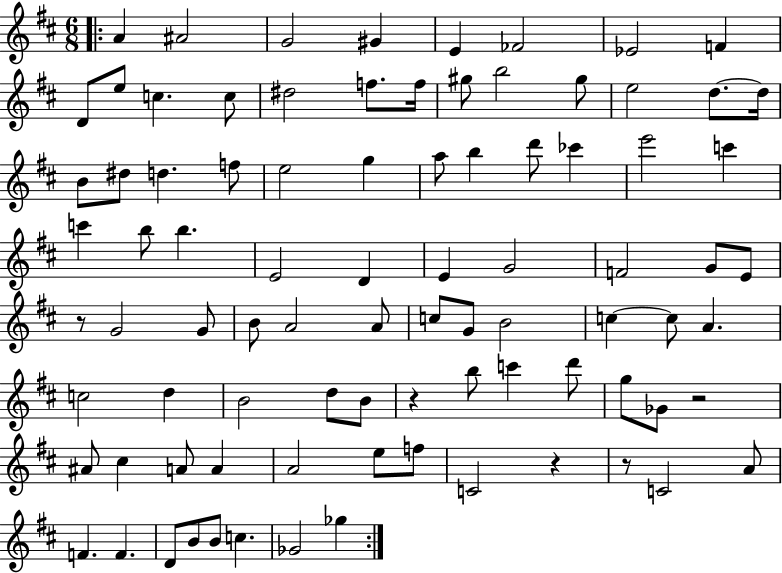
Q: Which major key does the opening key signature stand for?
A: D major